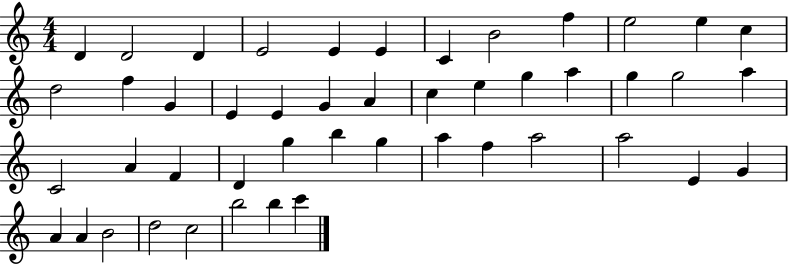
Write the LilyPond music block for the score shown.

{
  \clef treble
  \numericTimeSignature
  \time 4/4
  \key c \major
  d'4 d'2 d'4 | e'2 e'4 e'4 | c'4 b'2 f''4 | e''2 e''4 c''4 | \break d''2 f''4 g'4 | e'4 e'4 g'4 a'4 | c''4 e''4 g''4 a''4 | g''4 g''2 a''4 | \break c'2 a'4 f'4 | d'4 g''4 b''4 g''4 | a''4 f''4 a''2 | a''2 e'4 g'4 | \break a'4 a'4 b'2 | d''2 c''2 | b''2 b''4 c'''4 | \bar "|."
}